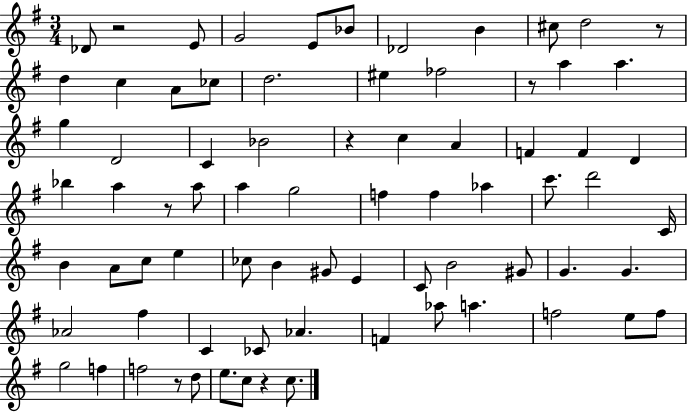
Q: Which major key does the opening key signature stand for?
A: G major